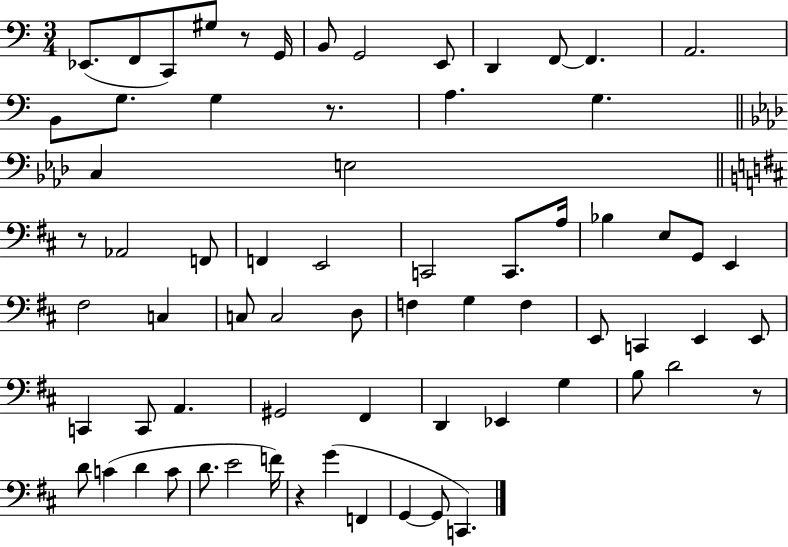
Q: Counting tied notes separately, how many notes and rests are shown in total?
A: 69